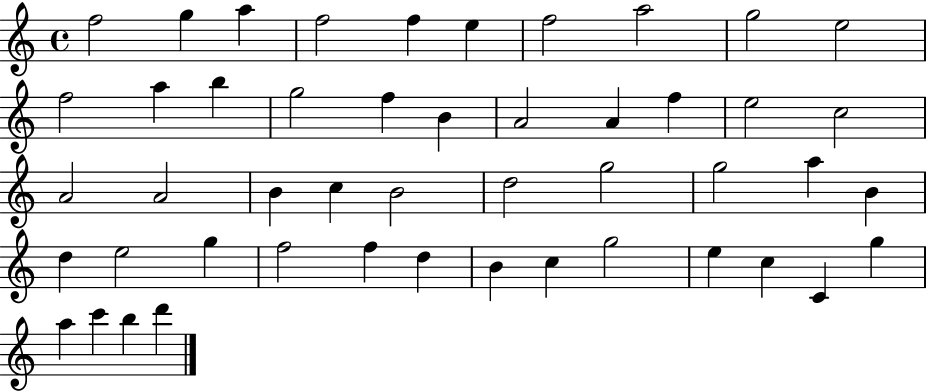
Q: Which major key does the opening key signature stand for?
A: C major